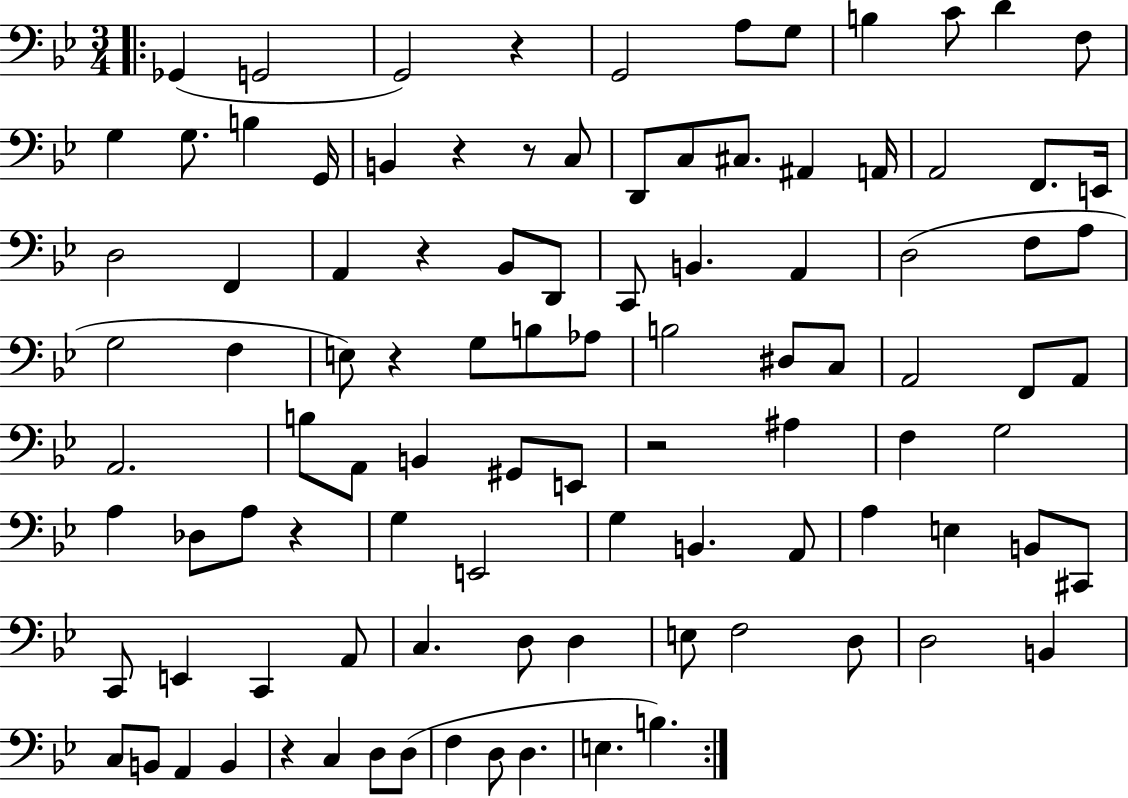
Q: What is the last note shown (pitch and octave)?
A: B3